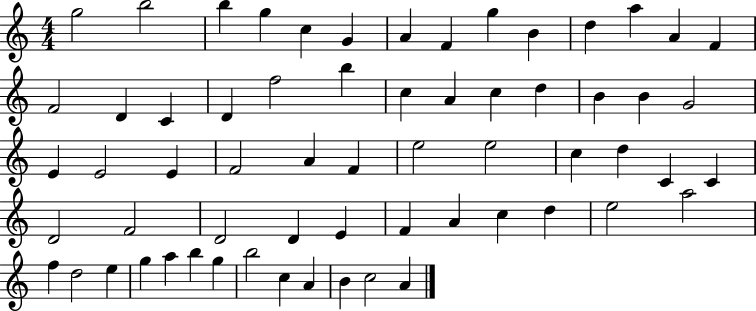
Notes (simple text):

G5/h B5/h B5/q G5/q C5/q G4/q A4/q F4/q G5/q B4/q D5/q A5/q A4/q F4/q F4/h D4/q C4/q D4/q F5/h B5/q C5/q A4/q C5/q D5/q B4/q B4/q G4/h E4/q E4/h E4/q F4/h A4/q F4/q E5/h E5/h C5/q D5/q C4/q C4/q D4/h F4/h D4/h D4/q E4/q F4/q A4/q C5/q D5/q E5/h A5/h F5/q D5/h E5/q G5/q A5/q B5/q G5/q B5/h C5/q A4/q B4/q C5/h A4/q